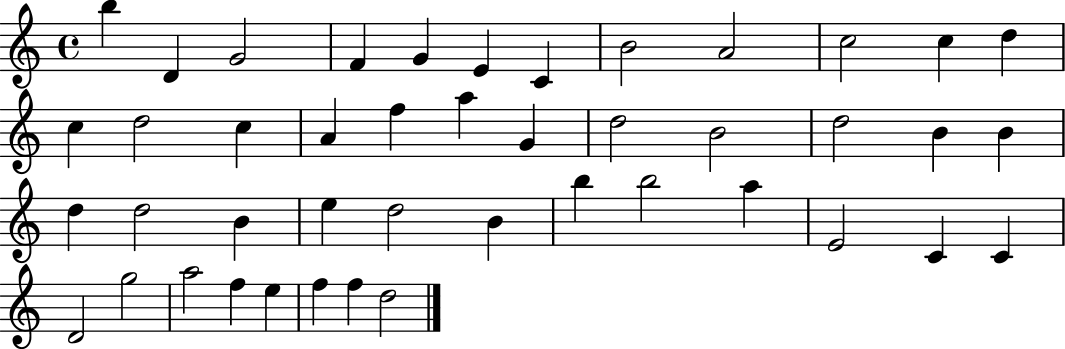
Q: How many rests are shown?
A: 0